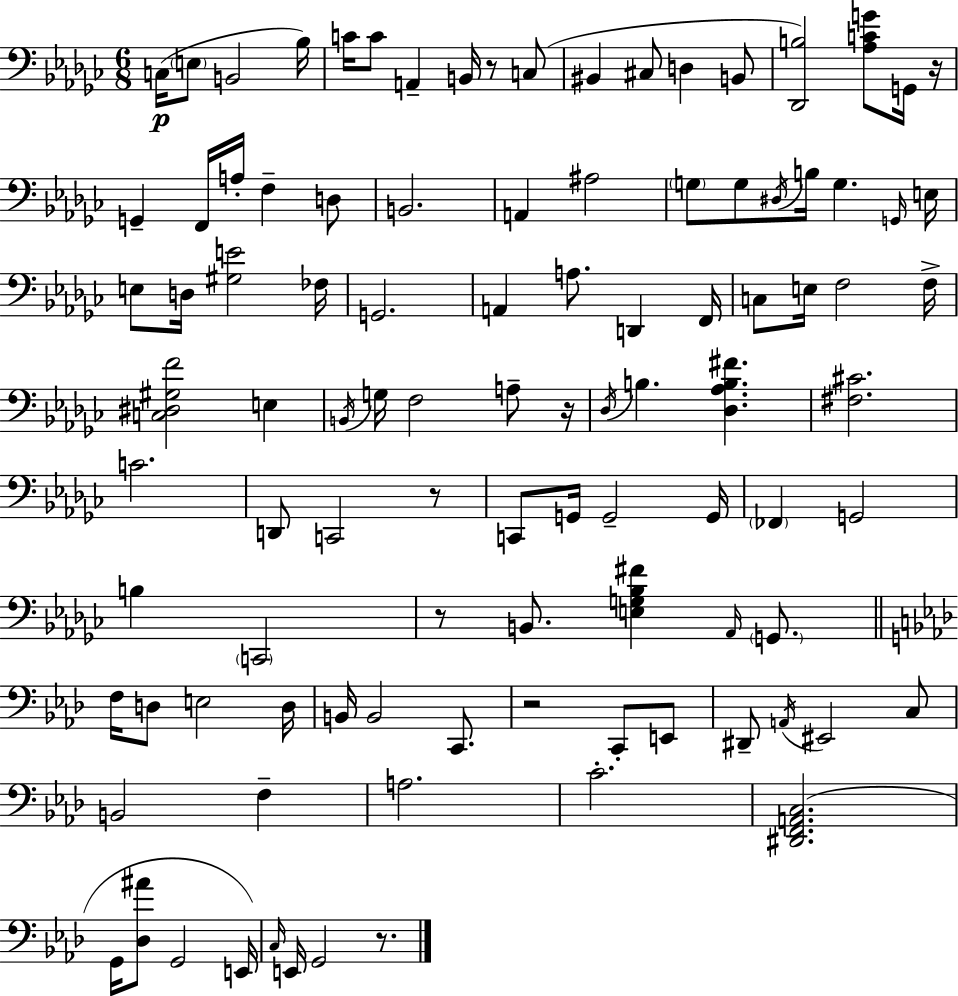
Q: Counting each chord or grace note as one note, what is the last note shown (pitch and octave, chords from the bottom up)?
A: G2